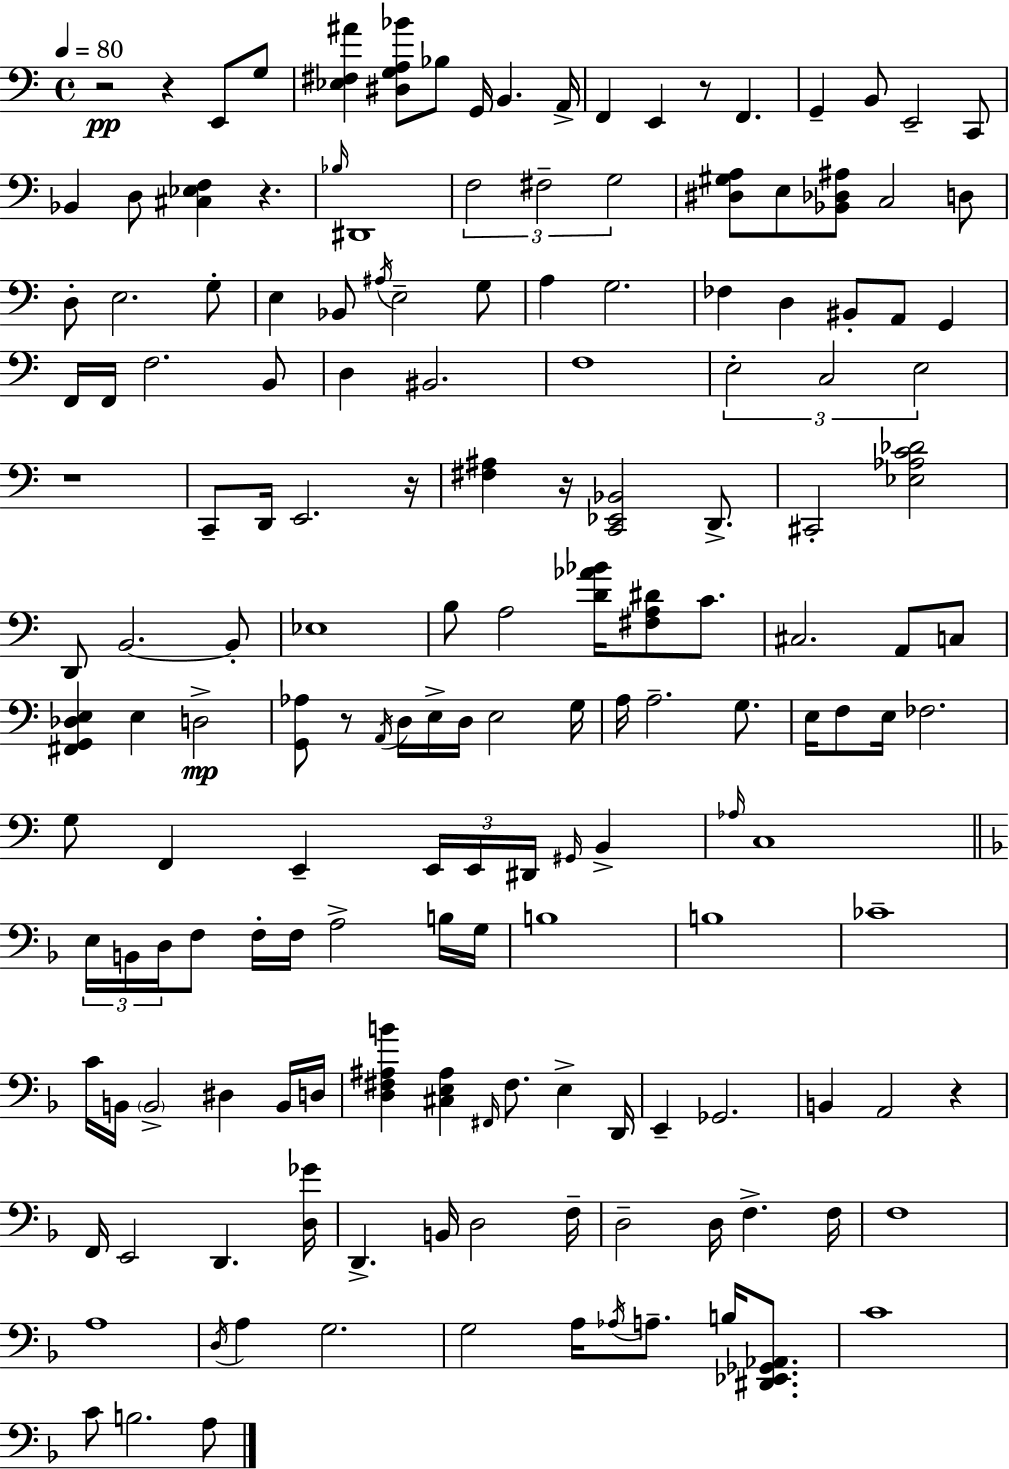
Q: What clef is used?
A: bass